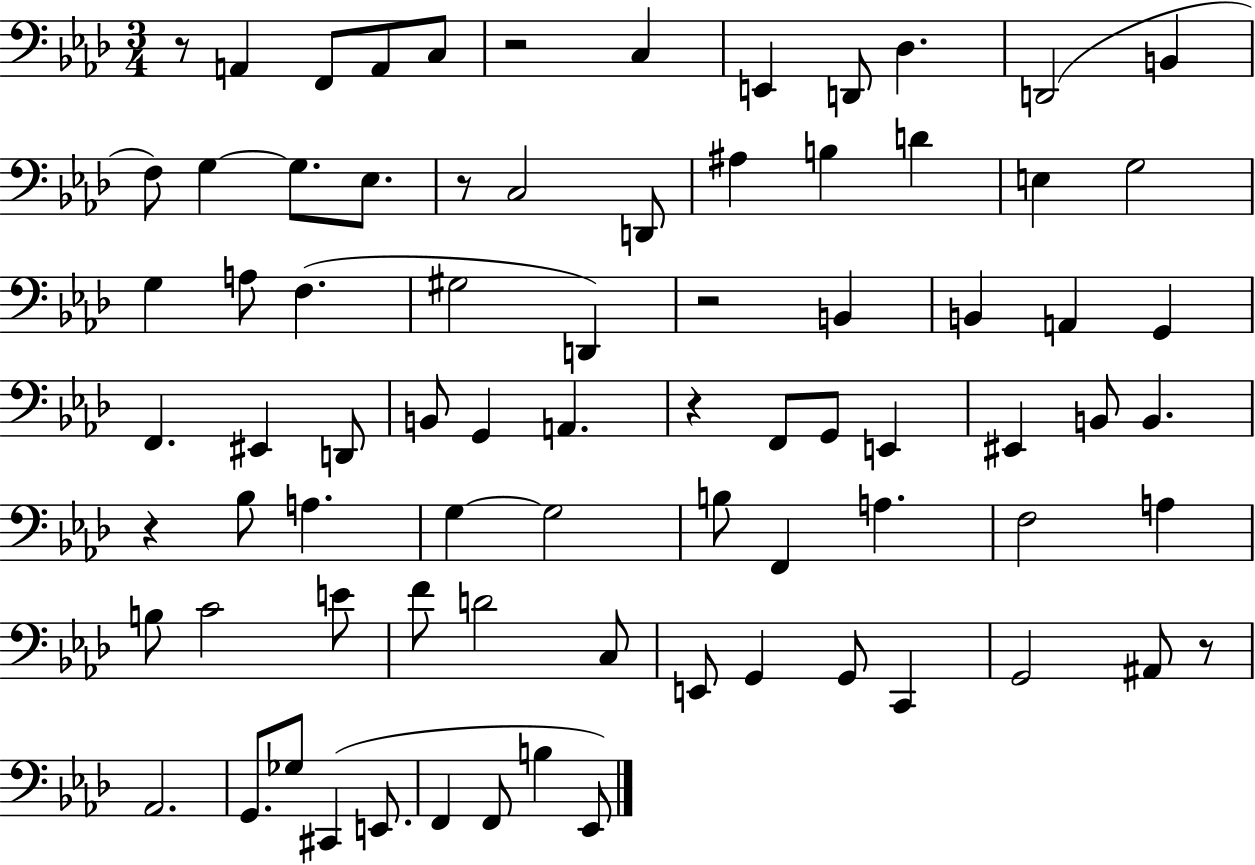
{
  \clef bass
  \numericTimeSignature
  \time 3/4
  \key aes \major
  r8 a,4 f,8 a,8 c8 | r2 c4 | e,4 d,8 des4. | d,2( b,4 | \break f8) g4~ g8. ees8. | r8 c2 d,8 | ais4 b4 d'4 | e4 g2 | \break g4 a8 f4.( | gis2 d,4) | r2 b,4 | b,4 a,4 g,4 | \break f,4. eis,4 d,8 | b,8 g,4 a,4. | r4 f,8 g,8 e,4 | eis,4 b,8 b,4. | \break r4 bes8 a4. | g4~ g2 | b8 f,4 a4. | f2 a4 | \break b8 c'2 e'8 | f'8 d'2 c8 | e,8 g,4 g,8 c,4 | g,2 ais,8 r8 | \break aes,2. | g,8. ges8 cis,4( e,8. | f,4 f,8 b4 ees,8) | \bar "|."
}